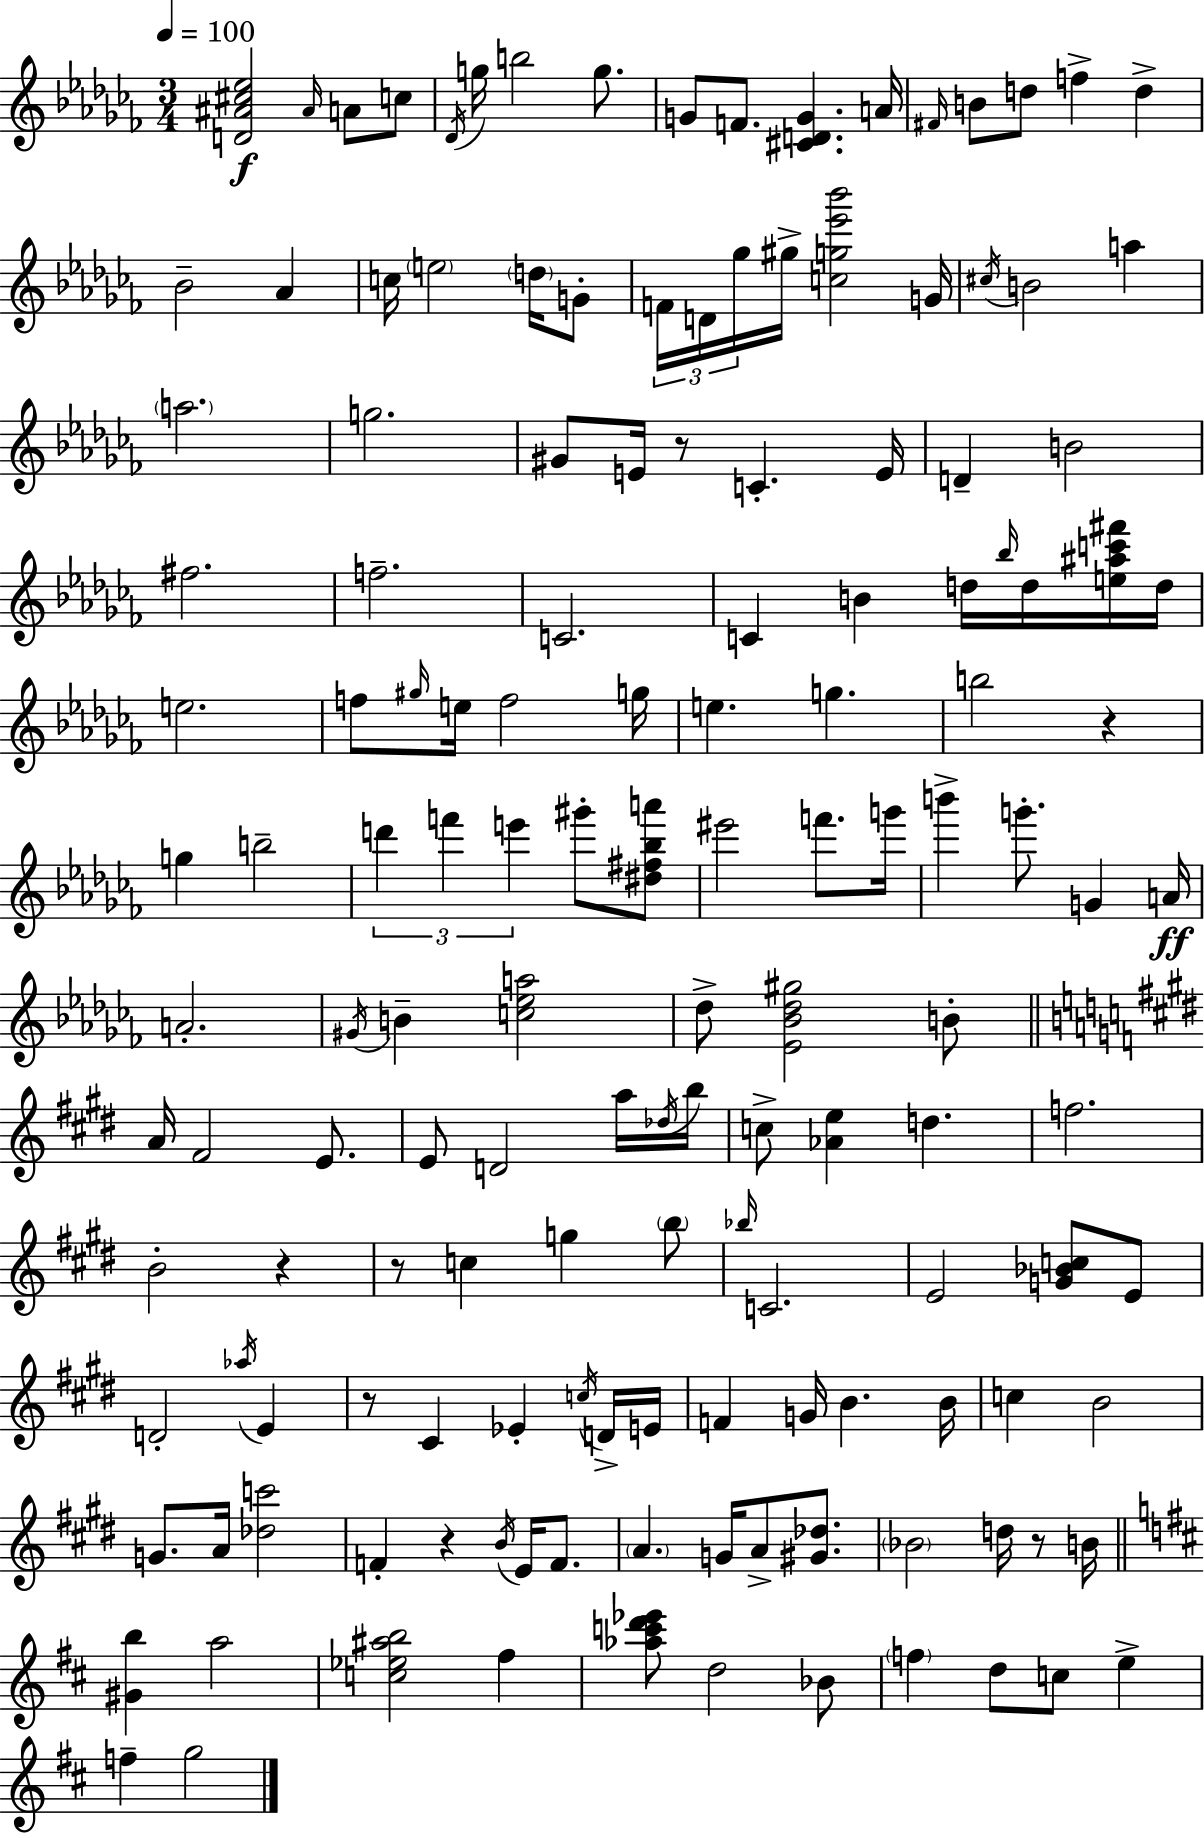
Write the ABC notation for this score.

X:1
T:
M:3/4
L:1/8
Q:1/4=100
K:Abm
!f![=D^A^ce]4 {^A/2} =A =c | {/D/2} =g/2 =b4 =g3/2 | =G =F3/2 [^C=D=G]3 =A/2 | {^F/2} =B =d !accent!=f2 !accent!=d2 |
!tenuto!B4 A2 | =c/2 =e4 =d/2 .=G | (3=F/2 =D/2 g/2 !accent!^g/2 [=c=ge'b']4 =G/2 | {/^c/2} =B4 =a2 |
=a6 | =g6 | ^G =E/2 z .=C3 =E/2 | !tenuto!=D2 =B4 |
^f6 | !tenuto!=f6 | =C6 | =C2 =B2 =d/2 {_b/2} =d/2 [=e^a=c'^f']/2 =d/2 |
=e6 | =f {^g/2} =e/2 =f4 =g/2 | =e3 =g3 | =b4 z2 |
=g2 !tenuto!=b4 | (3=d'2 =f'2 =e'2 .^g' [^d^fb=a'] | ^e'4 =f'3/2 =g'/2 | !accent!=b'2 .=g'3/2 =G2 !ff!=A/2 |
.=A6 | {/^G/2} !tenuto!=B2 [=ce=a]4 | !accent!d [EBd^g]4 .=B ||
K:E
A/2 F4 E3/2 | E =D4 a/2 {/_d/2} b/2 | !accent!=c [_Ae]2 =d3 | =f6 |
.B4 z2 | z =c2 =g2 b | {_b/2} =C6 | E4 [=G_B=c] E |
.=D4 {/_a/2} E2 | z C2 ._E2 {/=c/2} !accent!=D/2 =E/2 | =F2 =G/2 B3 B/2 | =c2 B4 |
=G3/2 A/2 [_d=c']4 | .=F2 z2 {/B/2} E/2 =F3/2 | A3 =G/2 !accent!A [^G_d]3/2 | _B4 =d/2 z =B/2 ||
K:D
[^Gb]2 a4 | [=c_e^ab]4 f2 | [_a=c'd'_e'] d4 _B | =f2 d =c !accent!e2 |
!tenuto!=f2 g4 |]